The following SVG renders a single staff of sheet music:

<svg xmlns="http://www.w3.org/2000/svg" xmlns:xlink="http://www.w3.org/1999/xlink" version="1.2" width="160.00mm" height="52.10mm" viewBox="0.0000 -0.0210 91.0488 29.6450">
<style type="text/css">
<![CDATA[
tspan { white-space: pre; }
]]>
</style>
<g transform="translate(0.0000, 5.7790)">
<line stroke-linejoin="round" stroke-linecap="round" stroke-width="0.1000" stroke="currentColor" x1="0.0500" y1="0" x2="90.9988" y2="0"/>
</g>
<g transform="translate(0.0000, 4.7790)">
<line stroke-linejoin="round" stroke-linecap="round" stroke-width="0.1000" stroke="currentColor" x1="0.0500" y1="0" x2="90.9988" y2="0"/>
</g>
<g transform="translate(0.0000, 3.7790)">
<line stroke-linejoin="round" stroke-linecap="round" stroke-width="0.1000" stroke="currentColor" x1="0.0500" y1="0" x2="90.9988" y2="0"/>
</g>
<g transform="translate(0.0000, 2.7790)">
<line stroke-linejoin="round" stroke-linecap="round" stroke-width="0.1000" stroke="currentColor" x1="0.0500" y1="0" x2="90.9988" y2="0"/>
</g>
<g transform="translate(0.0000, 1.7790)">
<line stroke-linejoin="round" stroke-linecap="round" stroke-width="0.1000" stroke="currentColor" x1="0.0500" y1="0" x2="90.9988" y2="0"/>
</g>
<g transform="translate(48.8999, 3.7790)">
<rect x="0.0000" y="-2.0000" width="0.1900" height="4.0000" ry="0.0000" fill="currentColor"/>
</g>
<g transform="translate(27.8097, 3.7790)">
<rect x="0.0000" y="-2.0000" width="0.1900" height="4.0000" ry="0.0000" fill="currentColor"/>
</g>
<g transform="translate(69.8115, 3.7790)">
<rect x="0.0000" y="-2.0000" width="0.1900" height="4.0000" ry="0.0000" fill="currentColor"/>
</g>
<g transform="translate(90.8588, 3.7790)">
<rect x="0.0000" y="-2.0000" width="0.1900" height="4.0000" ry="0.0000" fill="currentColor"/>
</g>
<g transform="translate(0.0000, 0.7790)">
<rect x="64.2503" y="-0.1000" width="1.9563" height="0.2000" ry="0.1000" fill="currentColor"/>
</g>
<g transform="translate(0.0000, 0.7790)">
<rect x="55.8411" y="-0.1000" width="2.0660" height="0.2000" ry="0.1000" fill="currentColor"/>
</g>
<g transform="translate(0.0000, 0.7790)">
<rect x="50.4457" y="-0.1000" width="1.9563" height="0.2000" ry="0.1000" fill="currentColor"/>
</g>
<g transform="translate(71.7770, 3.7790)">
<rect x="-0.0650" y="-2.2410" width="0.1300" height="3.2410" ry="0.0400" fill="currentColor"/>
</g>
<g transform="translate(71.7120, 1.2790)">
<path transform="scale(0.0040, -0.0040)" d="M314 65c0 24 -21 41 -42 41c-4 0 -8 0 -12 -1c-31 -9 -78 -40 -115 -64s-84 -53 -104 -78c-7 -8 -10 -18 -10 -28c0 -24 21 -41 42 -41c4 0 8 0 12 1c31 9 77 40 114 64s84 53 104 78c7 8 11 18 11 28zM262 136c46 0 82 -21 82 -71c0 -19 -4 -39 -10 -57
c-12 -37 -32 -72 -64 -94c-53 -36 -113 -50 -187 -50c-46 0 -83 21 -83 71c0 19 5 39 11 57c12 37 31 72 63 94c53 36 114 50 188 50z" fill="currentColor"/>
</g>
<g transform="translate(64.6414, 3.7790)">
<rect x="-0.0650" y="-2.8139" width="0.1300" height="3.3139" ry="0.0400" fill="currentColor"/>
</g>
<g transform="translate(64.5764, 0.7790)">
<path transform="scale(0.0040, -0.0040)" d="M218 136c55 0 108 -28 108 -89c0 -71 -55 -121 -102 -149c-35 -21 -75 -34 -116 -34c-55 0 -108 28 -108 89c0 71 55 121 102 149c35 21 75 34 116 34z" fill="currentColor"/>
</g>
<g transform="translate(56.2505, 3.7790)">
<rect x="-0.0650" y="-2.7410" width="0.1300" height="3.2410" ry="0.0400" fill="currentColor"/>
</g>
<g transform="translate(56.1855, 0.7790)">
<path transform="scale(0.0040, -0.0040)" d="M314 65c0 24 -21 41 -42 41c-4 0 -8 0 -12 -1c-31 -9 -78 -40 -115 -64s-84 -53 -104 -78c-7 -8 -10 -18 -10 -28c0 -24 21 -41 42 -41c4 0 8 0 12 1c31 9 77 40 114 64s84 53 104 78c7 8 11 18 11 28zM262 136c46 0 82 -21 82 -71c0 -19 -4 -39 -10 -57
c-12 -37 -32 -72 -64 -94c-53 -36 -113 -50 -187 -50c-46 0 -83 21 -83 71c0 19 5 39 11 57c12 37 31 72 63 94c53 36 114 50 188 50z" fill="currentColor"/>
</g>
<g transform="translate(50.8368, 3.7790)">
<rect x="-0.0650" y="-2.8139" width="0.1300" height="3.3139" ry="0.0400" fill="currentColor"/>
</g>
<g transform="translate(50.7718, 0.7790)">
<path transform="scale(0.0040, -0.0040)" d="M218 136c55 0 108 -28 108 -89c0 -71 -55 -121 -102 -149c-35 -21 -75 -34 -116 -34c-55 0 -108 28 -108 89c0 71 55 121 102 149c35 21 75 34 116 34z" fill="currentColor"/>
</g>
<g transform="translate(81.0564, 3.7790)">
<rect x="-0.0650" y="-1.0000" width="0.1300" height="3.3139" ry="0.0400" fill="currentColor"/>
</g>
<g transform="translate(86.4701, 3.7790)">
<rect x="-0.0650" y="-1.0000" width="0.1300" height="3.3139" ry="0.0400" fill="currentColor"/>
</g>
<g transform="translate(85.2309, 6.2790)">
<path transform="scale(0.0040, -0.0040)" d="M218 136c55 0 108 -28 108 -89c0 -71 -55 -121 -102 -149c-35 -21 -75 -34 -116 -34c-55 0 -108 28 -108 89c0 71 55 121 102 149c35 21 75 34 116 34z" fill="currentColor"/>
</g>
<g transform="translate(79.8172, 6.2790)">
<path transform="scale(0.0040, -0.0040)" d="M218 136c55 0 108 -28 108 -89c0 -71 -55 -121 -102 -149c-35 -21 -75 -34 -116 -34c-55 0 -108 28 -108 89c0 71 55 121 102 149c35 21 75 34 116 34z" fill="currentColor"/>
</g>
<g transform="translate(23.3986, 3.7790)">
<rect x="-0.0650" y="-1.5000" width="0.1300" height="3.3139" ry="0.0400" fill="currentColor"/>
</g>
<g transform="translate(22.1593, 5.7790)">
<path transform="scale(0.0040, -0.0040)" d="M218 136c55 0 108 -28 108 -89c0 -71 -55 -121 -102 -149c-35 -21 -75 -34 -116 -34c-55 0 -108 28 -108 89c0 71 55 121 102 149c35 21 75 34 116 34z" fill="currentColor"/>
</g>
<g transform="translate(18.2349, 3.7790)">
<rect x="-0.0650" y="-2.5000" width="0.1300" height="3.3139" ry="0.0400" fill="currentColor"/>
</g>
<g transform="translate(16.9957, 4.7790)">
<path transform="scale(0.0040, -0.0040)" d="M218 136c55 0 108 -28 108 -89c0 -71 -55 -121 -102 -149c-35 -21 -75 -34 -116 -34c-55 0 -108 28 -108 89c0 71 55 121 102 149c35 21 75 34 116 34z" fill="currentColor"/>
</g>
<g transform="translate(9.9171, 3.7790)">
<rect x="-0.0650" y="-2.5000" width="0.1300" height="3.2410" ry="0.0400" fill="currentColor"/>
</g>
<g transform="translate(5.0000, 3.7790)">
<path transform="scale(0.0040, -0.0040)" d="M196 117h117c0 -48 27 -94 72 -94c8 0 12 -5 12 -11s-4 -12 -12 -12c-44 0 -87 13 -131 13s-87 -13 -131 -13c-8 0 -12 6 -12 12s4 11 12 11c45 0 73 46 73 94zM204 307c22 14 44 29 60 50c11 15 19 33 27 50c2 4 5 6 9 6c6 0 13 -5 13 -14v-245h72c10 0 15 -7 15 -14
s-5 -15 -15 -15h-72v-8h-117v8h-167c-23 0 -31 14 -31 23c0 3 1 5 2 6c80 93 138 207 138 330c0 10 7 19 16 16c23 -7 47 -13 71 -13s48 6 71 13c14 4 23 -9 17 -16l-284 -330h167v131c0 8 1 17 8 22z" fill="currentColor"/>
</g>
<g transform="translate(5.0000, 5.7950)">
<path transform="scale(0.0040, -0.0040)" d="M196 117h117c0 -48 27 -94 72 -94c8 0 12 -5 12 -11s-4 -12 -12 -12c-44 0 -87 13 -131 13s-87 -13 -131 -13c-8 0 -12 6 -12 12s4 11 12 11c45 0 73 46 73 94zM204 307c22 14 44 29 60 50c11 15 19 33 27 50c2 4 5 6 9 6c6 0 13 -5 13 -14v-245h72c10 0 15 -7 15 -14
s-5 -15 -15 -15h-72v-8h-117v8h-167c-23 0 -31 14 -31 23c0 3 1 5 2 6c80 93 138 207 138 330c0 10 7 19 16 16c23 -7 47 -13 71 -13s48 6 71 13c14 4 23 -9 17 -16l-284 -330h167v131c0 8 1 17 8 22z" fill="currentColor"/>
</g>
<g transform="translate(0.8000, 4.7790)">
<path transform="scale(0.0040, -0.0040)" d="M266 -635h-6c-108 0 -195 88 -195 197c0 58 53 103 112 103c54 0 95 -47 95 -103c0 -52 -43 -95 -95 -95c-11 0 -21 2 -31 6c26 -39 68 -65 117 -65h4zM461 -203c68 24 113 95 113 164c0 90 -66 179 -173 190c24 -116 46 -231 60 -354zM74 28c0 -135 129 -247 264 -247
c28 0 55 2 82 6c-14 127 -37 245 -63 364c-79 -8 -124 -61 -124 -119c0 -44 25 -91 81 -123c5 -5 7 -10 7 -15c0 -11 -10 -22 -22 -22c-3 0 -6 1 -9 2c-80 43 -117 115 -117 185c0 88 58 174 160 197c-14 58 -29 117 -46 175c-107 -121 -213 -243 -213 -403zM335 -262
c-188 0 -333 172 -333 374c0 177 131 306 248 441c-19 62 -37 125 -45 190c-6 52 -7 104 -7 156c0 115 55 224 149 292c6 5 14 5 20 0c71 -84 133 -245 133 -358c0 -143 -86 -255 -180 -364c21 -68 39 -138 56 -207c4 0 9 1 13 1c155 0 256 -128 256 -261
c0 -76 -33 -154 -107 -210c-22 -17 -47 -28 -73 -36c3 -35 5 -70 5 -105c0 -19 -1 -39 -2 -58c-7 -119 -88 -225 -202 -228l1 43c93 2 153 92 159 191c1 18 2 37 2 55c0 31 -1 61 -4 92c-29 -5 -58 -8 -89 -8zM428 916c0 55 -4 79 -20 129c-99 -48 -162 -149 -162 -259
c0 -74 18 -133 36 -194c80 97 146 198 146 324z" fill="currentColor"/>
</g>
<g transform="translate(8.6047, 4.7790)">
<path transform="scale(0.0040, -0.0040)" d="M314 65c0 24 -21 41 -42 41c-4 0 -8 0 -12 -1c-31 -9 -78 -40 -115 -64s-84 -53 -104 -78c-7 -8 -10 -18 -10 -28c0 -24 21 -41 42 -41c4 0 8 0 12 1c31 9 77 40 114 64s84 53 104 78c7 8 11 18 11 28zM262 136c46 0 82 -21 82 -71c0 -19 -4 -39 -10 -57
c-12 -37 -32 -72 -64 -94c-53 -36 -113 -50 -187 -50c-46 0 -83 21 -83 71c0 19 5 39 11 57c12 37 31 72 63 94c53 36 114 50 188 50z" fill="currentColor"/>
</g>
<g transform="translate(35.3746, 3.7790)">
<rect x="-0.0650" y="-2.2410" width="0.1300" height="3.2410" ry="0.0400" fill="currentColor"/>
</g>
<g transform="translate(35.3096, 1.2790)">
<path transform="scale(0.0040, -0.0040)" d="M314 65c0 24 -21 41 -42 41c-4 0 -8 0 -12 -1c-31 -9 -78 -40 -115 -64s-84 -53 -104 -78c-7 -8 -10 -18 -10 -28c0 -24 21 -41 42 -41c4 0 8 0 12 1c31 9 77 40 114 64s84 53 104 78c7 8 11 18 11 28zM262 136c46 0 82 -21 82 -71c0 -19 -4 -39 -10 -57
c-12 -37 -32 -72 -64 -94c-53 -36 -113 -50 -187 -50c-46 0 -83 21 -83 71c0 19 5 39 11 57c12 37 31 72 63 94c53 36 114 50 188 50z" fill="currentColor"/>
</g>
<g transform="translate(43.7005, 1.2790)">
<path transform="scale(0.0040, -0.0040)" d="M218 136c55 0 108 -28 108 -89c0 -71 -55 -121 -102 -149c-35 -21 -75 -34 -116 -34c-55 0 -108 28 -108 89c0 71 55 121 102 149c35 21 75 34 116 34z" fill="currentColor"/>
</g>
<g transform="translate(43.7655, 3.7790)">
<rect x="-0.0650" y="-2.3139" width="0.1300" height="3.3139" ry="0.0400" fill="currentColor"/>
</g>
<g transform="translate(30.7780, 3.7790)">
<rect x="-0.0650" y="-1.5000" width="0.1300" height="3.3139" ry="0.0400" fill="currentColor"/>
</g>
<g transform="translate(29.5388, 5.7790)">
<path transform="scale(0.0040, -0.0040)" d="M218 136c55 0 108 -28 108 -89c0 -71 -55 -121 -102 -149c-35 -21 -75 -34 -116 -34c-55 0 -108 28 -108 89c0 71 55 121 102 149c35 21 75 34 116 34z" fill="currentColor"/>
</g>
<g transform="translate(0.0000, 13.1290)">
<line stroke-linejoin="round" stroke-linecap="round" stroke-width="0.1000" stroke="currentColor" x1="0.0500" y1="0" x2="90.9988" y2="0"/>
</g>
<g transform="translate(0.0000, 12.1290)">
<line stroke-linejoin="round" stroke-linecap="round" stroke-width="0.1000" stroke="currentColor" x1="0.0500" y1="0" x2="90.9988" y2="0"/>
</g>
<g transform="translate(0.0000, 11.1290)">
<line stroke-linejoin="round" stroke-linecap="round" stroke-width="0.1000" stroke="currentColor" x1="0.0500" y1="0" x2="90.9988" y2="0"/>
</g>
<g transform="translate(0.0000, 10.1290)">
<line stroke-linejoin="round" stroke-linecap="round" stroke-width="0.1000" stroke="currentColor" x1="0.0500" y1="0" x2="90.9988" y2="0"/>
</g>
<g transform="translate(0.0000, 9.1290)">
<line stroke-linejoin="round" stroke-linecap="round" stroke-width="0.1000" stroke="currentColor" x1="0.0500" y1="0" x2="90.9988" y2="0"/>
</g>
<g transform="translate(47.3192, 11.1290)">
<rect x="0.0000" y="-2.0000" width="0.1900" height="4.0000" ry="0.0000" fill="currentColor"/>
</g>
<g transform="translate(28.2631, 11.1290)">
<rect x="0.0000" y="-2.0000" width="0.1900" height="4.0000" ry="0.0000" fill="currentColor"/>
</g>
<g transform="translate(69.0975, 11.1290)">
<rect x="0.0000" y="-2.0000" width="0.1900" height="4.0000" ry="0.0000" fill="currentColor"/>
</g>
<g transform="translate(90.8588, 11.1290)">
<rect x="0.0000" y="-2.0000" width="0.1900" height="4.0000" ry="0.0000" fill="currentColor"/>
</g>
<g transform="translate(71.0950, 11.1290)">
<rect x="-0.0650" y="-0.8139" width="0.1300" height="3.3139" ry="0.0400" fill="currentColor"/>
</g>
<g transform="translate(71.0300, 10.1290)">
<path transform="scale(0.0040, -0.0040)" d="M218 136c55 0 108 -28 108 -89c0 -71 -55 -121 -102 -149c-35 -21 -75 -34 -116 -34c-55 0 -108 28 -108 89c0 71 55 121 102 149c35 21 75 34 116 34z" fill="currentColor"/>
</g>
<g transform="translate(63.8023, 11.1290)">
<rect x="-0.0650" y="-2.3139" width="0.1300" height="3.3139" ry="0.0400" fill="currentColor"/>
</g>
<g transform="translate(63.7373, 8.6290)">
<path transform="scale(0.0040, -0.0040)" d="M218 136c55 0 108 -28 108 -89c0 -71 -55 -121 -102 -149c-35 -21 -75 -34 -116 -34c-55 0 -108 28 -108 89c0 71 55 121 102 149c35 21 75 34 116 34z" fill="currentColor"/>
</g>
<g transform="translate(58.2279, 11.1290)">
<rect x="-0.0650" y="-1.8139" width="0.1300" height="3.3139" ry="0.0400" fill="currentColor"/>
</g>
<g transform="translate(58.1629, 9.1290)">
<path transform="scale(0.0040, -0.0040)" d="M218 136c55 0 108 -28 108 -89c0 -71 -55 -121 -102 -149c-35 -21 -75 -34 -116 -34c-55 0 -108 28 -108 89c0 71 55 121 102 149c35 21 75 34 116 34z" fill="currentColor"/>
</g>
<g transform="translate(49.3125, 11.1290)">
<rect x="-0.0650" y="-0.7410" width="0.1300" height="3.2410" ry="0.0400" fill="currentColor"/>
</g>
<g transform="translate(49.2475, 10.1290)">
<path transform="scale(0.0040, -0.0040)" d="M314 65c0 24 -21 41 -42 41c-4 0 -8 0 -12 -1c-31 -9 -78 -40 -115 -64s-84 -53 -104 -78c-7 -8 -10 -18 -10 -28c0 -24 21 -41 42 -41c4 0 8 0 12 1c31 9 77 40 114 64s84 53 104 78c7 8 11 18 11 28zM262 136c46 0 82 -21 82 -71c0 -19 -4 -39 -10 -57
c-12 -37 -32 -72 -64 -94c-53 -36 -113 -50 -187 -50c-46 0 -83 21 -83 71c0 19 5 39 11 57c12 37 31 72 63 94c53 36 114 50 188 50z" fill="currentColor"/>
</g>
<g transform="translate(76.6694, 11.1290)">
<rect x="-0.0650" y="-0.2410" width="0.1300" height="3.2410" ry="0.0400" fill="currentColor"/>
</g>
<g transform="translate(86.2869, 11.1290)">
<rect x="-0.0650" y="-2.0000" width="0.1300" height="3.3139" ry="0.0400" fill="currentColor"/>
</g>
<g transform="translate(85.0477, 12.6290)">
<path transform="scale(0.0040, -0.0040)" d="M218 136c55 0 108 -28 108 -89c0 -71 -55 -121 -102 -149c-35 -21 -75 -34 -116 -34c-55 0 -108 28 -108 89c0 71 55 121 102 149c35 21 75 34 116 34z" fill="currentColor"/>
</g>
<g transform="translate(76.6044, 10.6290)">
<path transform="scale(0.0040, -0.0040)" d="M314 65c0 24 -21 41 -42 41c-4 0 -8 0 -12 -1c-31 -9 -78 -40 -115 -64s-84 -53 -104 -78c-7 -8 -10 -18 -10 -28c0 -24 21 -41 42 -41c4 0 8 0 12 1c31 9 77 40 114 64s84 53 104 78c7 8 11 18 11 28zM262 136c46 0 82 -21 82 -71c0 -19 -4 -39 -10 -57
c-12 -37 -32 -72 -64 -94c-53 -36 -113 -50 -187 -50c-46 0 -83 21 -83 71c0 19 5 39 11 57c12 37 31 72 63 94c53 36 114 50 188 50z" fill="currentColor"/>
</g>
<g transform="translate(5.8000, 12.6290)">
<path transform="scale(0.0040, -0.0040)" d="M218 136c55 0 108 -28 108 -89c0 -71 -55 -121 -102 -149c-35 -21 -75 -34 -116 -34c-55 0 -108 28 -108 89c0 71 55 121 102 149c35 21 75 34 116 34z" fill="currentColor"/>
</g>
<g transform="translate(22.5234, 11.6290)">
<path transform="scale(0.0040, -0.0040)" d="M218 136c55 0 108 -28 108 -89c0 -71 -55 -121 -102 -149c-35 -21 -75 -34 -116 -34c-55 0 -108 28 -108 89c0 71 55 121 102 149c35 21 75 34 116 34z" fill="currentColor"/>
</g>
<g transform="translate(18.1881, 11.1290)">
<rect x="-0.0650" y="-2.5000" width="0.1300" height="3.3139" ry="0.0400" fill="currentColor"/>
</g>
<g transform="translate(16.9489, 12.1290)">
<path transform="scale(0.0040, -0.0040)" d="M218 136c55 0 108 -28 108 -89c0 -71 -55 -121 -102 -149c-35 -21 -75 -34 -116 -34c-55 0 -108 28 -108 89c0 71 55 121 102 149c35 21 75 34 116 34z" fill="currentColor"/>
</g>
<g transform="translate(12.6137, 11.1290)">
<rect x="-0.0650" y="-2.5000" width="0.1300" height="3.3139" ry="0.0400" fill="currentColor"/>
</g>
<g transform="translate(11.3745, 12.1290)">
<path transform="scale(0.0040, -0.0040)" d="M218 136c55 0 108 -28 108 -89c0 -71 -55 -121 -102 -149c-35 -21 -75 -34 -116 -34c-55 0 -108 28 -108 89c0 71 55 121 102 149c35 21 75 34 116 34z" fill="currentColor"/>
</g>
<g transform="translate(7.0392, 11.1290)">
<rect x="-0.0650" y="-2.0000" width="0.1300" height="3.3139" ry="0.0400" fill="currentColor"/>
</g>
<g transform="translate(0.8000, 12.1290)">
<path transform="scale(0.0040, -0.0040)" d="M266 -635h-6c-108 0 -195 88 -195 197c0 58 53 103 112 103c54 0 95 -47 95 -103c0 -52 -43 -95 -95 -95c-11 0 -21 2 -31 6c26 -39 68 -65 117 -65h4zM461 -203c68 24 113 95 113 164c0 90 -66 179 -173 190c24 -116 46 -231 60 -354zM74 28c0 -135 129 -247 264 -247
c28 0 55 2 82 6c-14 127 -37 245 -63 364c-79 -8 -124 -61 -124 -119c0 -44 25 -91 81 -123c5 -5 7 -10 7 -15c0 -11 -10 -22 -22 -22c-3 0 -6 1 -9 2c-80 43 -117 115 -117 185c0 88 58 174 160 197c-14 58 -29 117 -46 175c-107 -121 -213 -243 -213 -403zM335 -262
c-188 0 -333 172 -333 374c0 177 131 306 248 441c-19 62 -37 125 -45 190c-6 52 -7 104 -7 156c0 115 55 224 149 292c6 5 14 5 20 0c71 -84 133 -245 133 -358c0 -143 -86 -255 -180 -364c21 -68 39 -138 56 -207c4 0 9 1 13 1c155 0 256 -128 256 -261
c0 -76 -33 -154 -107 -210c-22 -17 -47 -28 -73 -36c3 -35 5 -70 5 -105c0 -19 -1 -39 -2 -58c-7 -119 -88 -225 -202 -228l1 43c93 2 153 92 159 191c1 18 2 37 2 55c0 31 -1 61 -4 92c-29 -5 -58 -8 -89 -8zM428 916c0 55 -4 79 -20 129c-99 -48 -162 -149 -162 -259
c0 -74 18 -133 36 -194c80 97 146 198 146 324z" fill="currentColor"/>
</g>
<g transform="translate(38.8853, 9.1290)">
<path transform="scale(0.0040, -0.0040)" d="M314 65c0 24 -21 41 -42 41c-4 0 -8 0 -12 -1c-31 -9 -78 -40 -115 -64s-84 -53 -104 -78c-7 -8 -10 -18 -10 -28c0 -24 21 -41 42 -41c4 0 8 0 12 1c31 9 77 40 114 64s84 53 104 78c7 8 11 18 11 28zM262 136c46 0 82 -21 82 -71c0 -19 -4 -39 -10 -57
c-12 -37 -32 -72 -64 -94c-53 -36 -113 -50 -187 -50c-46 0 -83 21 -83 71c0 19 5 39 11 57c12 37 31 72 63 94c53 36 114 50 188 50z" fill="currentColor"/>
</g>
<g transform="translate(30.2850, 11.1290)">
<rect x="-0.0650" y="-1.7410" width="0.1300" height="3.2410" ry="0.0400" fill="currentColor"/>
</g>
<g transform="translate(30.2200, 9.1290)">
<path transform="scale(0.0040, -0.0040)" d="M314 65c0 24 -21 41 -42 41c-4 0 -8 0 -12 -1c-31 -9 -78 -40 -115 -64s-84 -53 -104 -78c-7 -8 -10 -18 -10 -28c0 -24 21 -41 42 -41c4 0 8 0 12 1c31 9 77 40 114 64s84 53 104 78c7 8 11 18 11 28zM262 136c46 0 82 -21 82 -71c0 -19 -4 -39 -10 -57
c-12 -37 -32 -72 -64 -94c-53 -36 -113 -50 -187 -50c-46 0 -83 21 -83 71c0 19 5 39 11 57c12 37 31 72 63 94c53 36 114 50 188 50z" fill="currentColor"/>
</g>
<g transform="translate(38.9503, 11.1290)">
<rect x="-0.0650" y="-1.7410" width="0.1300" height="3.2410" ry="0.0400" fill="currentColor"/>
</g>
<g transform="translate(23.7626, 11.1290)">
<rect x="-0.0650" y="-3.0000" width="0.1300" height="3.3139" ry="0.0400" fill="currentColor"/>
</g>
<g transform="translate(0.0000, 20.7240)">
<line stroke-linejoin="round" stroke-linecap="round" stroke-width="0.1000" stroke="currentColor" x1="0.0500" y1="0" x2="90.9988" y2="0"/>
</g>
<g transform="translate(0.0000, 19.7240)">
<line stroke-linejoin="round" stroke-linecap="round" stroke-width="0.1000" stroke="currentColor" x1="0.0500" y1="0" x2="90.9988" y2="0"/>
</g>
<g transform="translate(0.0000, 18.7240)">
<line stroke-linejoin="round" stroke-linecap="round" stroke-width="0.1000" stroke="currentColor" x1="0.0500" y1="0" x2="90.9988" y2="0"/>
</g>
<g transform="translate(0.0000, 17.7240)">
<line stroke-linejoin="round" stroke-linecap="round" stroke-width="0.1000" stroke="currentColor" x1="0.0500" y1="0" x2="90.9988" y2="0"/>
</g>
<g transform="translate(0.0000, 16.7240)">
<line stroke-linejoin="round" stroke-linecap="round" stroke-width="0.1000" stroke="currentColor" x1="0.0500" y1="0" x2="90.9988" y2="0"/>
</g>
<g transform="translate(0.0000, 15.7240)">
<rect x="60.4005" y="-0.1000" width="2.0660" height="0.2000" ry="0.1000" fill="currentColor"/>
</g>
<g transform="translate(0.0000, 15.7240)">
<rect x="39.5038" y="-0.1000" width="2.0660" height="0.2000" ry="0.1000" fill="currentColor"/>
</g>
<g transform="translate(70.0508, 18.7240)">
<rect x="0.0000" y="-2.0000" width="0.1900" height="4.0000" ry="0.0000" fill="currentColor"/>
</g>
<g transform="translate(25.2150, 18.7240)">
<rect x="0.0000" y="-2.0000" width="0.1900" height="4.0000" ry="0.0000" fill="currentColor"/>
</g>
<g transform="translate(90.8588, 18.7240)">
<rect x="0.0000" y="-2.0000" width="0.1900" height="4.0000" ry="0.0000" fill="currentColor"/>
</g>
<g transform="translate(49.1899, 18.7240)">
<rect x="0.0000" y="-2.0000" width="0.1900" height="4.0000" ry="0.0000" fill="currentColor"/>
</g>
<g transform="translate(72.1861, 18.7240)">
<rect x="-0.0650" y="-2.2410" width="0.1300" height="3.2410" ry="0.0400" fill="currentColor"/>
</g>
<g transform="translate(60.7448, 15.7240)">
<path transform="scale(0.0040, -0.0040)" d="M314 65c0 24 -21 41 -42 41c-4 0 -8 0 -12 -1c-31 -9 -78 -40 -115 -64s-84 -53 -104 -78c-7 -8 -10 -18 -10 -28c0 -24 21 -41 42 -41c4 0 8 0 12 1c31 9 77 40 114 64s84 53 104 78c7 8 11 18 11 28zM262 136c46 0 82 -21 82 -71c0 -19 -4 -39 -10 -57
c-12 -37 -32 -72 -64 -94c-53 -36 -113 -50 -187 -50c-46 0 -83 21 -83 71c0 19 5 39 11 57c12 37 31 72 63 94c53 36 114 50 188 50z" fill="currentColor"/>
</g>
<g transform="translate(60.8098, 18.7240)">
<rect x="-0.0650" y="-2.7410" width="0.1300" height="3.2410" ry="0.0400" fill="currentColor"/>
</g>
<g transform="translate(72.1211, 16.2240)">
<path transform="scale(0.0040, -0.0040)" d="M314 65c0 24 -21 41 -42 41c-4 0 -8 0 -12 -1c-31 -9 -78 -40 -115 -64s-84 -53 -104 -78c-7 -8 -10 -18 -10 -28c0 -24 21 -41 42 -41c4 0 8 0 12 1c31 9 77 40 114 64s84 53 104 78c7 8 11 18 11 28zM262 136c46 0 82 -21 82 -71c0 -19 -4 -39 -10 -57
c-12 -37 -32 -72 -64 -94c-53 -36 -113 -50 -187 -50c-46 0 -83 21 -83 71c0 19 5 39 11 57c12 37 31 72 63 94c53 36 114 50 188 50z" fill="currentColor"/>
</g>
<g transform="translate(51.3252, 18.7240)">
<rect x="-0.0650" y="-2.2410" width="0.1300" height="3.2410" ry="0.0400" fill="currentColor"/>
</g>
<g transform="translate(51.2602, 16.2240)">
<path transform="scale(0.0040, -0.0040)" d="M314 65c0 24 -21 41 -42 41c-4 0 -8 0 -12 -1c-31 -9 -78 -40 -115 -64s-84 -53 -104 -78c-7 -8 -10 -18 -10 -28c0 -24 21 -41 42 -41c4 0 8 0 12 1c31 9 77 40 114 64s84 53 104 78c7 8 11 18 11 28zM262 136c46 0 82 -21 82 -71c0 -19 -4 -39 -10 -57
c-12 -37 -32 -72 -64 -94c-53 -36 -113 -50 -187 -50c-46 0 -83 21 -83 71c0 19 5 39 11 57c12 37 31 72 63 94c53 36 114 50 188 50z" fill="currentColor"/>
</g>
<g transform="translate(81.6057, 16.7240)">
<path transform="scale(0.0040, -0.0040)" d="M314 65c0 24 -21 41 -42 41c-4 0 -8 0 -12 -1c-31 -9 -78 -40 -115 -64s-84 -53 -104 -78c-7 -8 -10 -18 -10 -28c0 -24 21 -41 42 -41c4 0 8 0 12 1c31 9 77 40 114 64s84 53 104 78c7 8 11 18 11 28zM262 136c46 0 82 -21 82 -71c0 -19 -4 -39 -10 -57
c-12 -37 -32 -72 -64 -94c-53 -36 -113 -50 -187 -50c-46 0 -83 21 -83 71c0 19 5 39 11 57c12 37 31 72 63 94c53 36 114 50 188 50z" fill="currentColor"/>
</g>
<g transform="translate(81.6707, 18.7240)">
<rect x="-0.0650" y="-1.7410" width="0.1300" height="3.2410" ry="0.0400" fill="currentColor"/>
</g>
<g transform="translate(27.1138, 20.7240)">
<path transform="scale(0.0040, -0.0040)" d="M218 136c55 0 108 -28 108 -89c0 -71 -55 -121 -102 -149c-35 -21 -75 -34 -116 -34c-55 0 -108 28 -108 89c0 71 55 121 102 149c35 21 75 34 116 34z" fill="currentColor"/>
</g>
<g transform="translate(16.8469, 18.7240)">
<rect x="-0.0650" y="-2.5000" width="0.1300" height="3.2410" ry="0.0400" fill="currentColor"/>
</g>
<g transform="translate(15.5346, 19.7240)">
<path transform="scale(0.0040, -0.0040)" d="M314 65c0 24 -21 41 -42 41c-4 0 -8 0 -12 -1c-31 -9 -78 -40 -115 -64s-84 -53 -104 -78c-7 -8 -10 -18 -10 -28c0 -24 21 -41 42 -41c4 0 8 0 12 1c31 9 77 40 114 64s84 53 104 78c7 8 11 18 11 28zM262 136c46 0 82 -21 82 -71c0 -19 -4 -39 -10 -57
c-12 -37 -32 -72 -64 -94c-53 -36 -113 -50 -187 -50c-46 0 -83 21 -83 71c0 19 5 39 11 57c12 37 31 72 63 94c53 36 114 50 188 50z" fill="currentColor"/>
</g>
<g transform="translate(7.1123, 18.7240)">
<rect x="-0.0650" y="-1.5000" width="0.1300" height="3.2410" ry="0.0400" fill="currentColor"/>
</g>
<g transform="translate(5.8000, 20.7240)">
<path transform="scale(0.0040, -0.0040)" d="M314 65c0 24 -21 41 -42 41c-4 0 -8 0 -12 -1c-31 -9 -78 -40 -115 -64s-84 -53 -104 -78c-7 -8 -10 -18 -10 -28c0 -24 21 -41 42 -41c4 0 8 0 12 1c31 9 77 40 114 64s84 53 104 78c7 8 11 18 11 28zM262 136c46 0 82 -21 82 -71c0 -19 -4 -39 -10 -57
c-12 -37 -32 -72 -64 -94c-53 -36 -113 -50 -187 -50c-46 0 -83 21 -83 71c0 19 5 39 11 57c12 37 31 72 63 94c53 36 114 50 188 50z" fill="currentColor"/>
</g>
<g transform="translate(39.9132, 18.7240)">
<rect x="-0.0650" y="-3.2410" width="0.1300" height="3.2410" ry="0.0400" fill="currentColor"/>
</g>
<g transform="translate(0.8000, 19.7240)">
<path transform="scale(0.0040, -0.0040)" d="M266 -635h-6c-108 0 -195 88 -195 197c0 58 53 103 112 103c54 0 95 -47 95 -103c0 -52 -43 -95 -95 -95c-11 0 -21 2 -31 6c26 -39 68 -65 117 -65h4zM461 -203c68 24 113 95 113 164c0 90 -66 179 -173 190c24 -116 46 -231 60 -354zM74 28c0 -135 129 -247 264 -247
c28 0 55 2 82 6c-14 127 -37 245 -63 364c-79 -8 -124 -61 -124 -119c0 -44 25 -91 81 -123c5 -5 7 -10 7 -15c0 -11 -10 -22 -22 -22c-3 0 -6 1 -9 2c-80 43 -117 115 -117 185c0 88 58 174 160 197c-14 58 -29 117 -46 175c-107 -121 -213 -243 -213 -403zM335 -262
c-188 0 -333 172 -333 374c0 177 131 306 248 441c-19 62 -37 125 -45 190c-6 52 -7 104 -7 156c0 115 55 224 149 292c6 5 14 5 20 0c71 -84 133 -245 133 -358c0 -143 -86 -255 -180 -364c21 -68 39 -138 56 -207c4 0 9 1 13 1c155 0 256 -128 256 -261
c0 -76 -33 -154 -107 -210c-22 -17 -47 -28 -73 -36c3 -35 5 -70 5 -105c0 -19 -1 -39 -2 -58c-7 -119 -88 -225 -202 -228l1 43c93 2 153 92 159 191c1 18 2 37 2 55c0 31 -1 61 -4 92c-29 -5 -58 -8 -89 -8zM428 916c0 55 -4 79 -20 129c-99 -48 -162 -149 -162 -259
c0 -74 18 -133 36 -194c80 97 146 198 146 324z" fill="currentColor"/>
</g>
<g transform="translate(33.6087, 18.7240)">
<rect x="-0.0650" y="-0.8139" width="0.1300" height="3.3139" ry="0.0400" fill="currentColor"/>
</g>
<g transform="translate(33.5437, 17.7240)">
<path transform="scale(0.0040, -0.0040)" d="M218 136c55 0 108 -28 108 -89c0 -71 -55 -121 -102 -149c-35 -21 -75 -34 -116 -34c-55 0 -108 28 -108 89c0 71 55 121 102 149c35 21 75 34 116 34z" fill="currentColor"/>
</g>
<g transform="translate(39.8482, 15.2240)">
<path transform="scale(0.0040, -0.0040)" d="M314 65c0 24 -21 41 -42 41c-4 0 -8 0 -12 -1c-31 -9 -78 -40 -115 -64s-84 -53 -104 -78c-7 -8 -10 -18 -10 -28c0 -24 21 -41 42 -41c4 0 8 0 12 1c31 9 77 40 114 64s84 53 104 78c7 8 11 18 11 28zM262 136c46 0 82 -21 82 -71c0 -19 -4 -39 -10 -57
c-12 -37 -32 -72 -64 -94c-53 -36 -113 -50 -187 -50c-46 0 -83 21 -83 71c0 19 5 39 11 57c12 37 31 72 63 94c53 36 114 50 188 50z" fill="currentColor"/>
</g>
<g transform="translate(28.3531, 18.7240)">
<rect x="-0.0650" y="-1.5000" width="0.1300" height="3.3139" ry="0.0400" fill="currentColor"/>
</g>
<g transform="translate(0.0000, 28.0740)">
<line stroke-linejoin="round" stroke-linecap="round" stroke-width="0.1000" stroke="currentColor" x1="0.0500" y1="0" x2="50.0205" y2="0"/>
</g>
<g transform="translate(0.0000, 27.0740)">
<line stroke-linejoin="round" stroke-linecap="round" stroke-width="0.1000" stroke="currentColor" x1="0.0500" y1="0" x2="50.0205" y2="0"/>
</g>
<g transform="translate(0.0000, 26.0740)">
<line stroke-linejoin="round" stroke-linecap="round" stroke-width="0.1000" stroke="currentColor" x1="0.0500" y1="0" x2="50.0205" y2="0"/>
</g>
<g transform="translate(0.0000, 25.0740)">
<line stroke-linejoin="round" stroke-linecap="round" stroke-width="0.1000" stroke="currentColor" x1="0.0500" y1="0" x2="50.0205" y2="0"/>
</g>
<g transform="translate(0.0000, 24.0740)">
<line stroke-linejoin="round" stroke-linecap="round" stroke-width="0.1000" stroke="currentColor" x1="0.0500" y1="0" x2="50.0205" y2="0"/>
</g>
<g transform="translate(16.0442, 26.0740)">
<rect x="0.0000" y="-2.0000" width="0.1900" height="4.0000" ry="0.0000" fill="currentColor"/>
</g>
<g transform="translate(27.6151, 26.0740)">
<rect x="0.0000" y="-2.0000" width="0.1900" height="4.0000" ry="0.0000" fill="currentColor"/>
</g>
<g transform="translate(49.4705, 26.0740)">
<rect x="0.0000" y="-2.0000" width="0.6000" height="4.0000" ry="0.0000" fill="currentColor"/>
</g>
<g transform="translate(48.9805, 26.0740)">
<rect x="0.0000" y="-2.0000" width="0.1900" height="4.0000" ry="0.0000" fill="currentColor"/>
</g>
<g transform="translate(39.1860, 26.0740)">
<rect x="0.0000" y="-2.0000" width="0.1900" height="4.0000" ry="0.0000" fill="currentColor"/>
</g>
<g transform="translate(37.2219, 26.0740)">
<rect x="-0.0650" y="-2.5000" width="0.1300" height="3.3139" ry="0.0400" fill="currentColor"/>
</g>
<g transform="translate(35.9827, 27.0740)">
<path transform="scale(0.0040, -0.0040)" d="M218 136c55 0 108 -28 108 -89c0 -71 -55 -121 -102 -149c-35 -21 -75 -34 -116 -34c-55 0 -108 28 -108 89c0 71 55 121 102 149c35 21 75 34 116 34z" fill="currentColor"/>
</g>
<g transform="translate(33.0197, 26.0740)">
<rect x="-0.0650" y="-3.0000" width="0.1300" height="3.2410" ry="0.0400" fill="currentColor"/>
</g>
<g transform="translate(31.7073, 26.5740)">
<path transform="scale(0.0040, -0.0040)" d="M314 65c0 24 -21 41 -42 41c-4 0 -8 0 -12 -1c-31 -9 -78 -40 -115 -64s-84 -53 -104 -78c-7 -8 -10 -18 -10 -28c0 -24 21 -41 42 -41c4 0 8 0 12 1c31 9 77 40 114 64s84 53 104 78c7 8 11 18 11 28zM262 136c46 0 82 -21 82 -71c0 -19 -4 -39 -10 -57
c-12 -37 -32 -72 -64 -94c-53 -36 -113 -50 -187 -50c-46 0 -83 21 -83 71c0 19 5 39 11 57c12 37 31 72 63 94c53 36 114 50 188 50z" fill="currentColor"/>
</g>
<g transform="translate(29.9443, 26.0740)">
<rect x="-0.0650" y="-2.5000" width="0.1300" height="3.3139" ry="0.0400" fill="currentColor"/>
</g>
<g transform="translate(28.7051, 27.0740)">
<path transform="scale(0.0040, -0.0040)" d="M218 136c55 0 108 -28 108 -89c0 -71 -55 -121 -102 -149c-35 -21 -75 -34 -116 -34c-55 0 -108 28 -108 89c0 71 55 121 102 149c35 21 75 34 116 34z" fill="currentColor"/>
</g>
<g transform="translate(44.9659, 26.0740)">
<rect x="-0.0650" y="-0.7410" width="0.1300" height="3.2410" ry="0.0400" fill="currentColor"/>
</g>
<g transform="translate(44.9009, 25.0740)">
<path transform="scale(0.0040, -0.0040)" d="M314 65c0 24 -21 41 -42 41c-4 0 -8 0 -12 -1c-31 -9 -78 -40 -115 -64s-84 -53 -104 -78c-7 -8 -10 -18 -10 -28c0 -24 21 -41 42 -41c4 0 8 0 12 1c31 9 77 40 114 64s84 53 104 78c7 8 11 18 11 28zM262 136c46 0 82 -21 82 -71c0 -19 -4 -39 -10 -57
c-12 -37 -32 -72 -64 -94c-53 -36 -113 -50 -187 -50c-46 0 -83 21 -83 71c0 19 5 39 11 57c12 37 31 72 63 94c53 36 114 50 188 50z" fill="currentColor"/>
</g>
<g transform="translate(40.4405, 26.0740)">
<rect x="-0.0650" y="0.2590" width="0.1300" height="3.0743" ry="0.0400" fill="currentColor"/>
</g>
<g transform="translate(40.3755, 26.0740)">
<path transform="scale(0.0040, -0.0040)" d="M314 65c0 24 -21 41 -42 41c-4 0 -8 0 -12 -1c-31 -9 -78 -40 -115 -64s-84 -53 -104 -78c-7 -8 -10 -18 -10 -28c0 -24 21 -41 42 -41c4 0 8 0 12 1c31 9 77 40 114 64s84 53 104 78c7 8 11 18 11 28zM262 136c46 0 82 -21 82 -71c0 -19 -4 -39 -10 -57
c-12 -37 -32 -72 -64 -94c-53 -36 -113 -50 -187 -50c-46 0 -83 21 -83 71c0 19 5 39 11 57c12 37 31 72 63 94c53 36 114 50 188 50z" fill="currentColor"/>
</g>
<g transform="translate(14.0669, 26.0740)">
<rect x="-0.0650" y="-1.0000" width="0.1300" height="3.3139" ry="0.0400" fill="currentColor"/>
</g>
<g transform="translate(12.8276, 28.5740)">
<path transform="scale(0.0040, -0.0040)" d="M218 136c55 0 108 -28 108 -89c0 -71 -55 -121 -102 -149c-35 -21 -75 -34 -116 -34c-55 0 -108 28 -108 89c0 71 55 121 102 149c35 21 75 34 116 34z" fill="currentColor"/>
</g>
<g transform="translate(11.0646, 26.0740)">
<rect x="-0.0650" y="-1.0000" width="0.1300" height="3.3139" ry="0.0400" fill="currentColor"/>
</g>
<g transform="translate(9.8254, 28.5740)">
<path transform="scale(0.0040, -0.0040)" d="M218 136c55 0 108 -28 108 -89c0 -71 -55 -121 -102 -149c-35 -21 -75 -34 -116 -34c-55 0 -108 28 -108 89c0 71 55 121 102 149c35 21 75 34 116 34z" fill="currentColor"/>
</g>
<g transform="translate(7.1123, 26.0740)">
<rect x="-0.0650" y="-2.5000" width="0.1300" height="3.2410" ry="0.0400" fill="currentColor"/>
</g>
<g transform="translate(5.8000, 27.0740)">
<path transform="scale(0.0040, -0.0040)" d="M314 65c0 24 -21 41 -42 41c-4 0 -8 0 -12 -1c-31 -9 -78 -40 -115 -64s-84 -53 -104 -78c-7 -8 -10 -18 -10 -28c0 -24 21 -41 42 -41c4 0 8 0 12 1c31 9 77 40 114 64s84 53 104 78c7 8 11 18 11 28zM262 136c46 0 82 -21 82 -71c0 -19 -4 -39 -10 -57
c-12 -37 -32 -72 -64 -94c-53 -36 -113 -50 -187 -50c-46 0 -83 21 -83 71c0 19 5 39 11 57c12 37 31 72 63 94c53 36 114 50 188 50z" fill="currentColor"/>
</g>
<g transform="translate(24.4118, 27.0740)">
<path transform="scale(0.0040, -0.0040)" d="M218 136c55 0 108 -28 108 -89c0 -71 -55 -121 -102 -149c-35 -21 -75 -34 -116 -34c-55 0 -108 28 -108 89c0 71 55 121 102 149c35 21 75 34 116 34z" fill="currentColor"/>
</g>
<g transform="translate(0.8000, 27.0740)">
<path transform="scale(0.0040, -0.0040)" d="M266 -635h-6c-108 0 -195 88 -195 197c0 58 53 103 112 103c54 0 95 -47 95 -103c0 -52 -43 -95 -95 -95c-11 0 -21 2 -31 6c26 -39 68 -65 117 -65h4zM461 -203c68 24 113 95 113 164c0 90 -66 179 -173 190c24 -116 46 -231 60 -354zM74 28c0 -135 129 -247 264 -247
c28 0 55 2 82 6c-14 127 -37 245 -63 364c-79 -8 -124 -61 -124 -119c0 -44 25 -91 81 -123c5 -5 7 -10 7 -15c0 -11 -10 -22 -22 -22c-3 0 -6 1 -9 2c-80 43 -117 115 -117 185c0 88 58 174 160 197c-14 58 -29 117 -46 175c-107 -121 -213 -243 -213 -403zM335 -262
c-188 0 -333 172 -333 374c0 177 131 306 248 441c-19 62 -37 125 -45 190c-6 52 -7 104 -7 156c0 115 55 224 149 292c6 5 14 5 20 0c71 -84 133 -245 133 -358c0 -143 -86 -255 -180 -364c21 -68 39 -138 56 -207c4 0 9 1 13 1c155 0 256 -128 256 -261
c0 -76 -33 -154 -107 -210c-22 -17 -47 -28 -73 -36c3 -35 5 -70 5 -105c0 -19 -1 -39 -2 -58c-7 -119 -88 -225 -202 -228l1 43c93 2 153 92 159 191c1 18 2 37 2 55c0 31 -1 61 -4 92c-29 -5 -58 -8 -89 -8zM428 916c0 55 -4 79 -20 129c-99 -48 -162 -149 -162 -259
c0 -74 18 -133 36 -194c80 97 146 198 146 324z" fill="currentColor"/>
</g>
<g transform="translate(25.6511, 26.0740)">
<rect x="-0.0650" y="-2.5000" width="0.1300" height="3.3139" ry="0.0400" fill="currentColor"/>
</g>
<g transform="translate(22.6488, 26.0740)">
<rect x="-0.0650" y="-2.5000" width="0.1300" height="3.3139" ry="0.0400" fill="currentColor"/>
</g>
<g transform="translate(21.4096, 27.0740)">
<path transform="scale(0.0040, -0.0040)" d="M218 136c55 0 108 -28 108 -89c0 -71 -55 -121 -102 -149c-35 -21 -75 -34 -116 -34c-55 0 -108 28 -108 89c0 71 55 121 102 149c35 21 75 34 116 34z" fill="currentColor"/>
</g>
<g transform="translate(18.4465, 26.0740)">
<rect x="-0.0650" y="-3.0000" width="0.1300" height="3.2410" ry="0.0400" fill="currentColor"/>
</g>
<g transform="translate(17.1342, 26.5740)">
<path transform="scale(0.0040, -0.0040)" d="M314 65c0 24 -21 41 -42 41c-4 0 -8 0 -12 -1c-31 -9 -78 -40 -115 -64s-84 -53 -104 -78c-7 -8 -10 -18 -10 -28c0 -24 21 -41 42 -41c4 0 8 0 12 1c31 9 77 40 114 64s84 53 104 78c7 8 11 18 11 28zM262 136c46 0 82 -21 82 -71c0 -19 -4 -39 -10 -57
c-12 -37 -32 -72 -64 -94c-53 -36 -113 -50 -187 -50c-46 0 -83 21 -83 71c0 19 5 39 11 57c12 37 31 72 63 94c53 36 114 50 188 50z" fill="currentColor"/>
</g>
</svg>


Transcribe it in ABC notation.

X:1
T:
M:4/4
L:1/8
K:C
G4 G2 E2 | E2 g4 g2 | a2 a4 a2 | g4 D2 D2 |
F2 G2 G2 A2 | f4 f4 | d4 f2 g2 | d2 c4 F2 |
E4 G4 | E2 d2 b4 | g4 a4 | g4 f4 |
G4 D2 D2 | A4 G2 G2 | G2 A4 G2 | B4 d4 |]